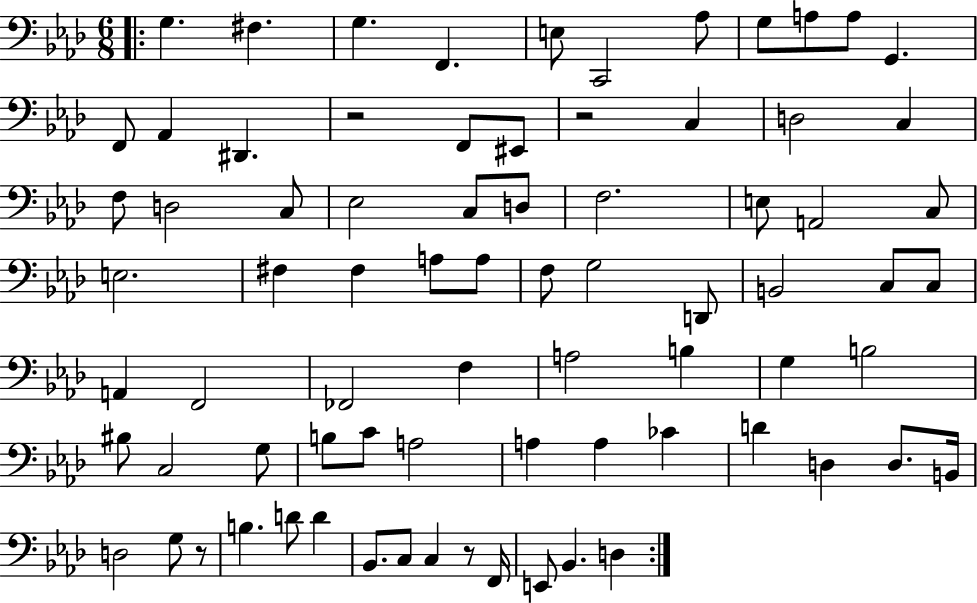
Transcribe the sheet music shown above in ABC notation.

X:1
T:
M:6/8
L:1/8
K:Ab clef=bass
|: G,3 ^F,3 | G,3 F,,3 | =E, C,,4 A, | G, =A, =A, G,,3 |
F,, A,,2 ^D,,3 | z4 F,, ^E,, | z4 C,2 | =D,4 C,2 |
F, =D,4 C, | E,4 C, =D, | F,6 | =E, =A,,4 C, |
=E,6 | ^F,2 ^F,2 =A, =A, | F, G,4 =D,, | =B,,4 C, C, |
=A,,2 F,,4 | _F,,4 =F,2 | =A,4 =B,2 | G,2 =B,4 |
^B, C,4 G, | =B, C =A,4 | =A,2 =A,2 _C2 | =D2 =D,2 =D,3/2 =B,,/2 |
=D,4 G, z | =B,3 =D =D2 | B,,3/2 C, C,2 z F,,/2 | =E,, B,,3 =D,2 :|